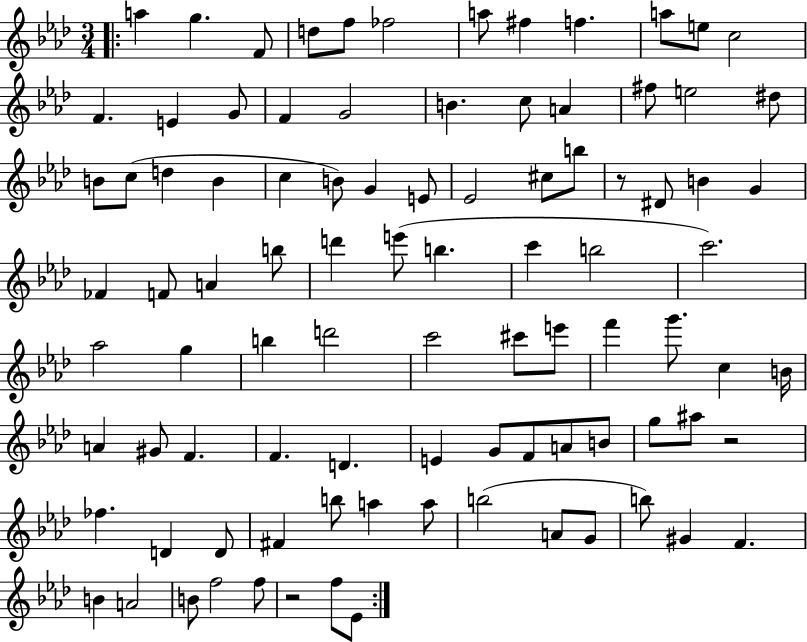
X:1
T:
M:3/4
L:1/8
K:Ab
|: =a2 g3 F | =d f _f4 | =a ^f2 =f3 | =a =e c4 |
F3 =E2 G | F2 G4 | =B3 c =A2 | ^f =e4 ^d |
=B (c =d2 =B2 | c2 =B) G2 =E | E4 ^c =b | z ^D =B2 G2 |
_F2 =F =A2 =b | =d'2 (=e' =b3 | c'2 =b4 | c'6) |
a4 g2 | =b2 =d'4 | c'4 ^c' =e' | f'2 g'3/2 c2 =B/2 |
=A2 ^G F3 | F3 =D3 | =E2 G F =A =B | g ^a z4 |
_f3 =D2 =D | ^F2 =b =a2 =a | (=b4 =A G | =b) ^G2 F3 |
=B2 =A4 | =B f4 f | z4 f E :|